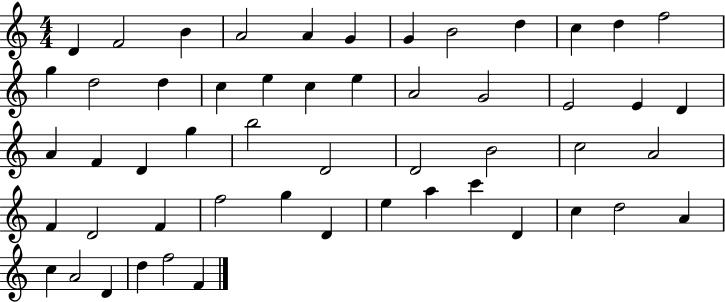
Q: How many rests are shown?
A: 0